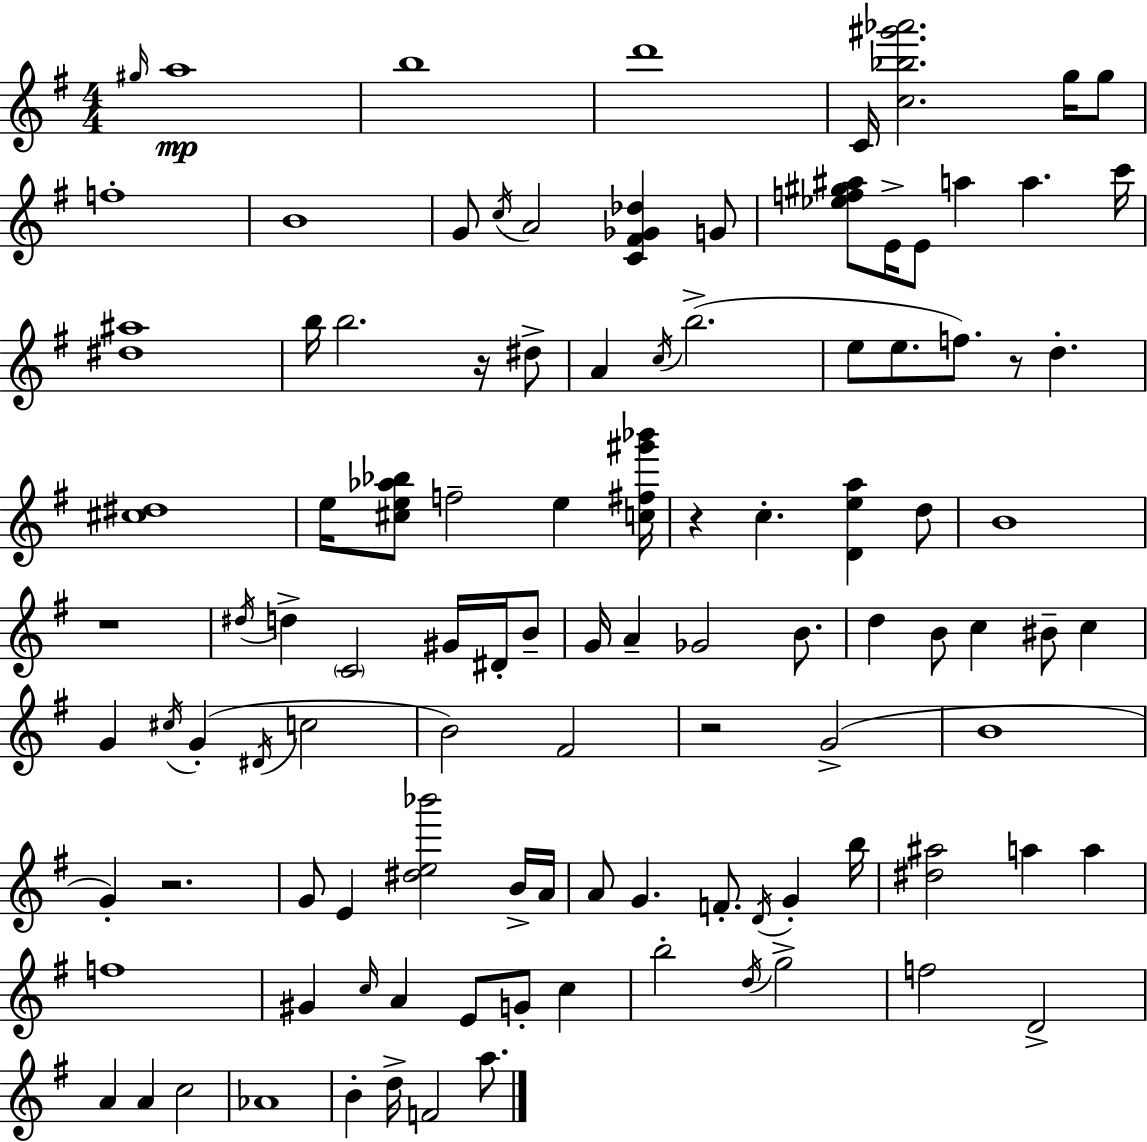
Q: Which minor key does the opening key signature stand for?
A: E minor